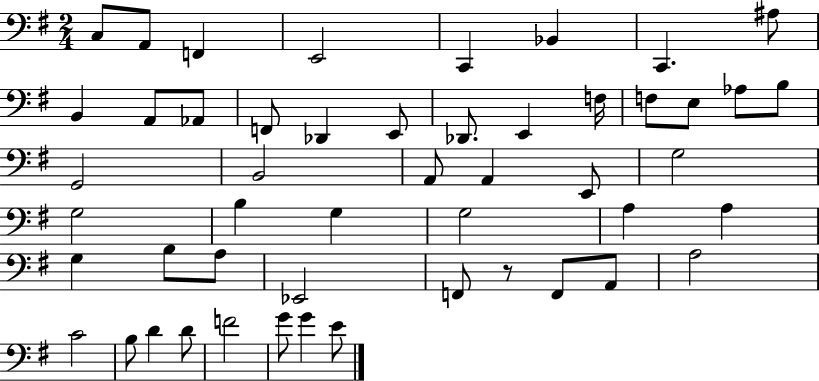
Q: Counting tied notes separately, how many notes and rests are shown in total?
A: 50